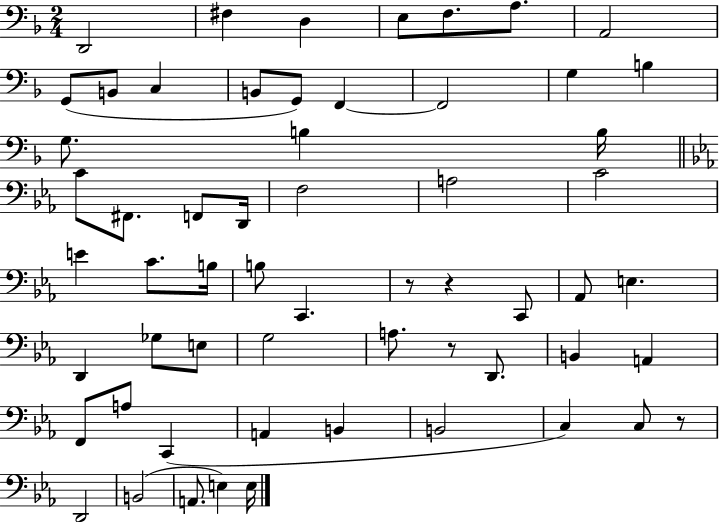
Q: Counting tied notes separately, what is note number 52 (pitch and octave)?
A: B2